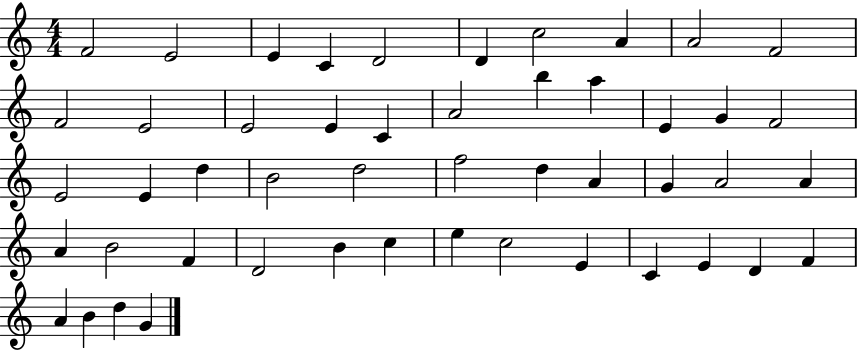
X:1
T:
M:4/4
L:1/8
K:C
F4 E4 | E2 C2 D4 | D2 c4 A2 | A4 F4 |
F4 E4 | E4 E2 C2 | A4 b2 a2 | E2 G2 F4 |
E4 E2 d2 | B4 d4 | f4 d2 A2 | G2 A4 A2 |
A2 B4 F2 | D4 B2 c2 | e2 c4 E2 | C2 E2 D2 F2 |
A2 B2 d2 G2 |]